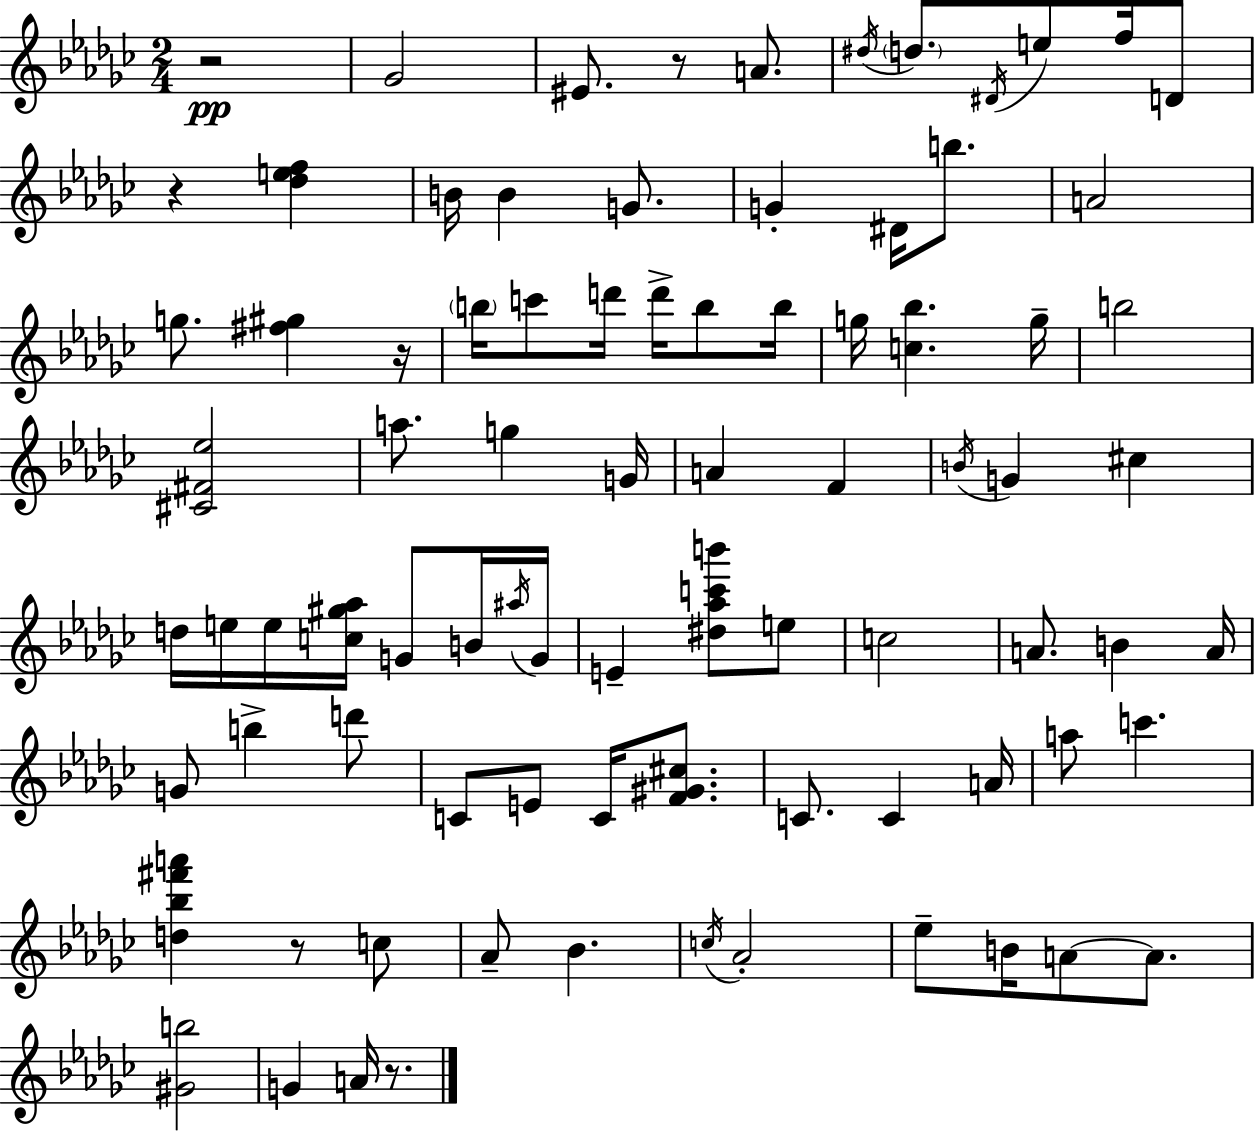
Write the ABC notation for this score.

X:1
T:
M:2/4
L:1/8
K:Ebm
!pp!z4 | G4 | ^E3/2 z =A3/2 | {/^d/2} =d3/2 {/^D/2} =e f/2 =D |
z2 [d=ef]2 | =B/2 =B2 =G3/2 | .=G2 ^D/2 =b3/2 | =A4 |
=g3/2 [^f^g]2 z/2 | =b/2 =c' =d'/2 !accent!=d'/2 =b =b/2 | =g/2 [=cb]3 !tenuto!=g/2 | =b4 |
[^C^Fe]4 | =a3/2 =g2 =G/2 | =A2 F2 | {/=B/2} =G2 ^c2 |
=d/2 =e/2 =e/2 [=c^ga]/2 =G =B/2 {/^a/2} =G/2 | !tenuto!=E2 [^da=c'=b'] =e | =c4 | =A3/2 =B2 =A/2 |
=G !accent!=b2 =d' | =C =E =C/2 [F^G^c]3/2 | =C3/2 =C2 =A/2 | =a =c'3 |
[=db^f'=a']2 z =c | !tenuto!A B3 | {/=c/2} .A4 | !tenuto!e =B/2 =A- =A3/2 |
[^G=b]4 | =G2 =A/2 z3/2 |]